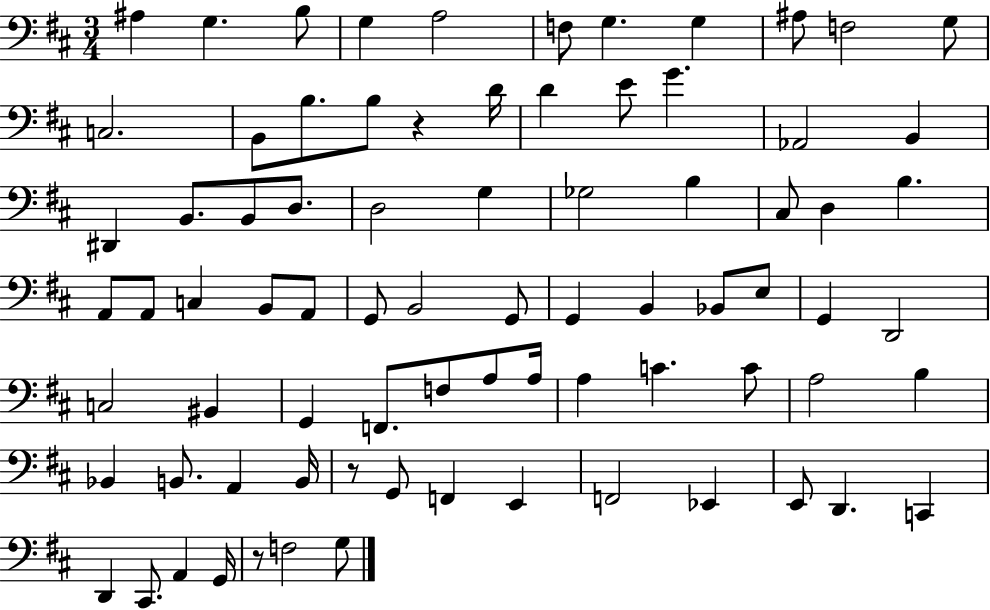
X:1
T:
M:3/4
L:1/8
K:D clef=bass
^A,2 G,3 B, | G,2 A,4 | =F, G,3 G,2 | ^A, =F,4 G, |
=C,6 | B,, B,3/2 B, z2 D/2 | D2 E G3 | _A,,4 B,,2 |
^D,,2 B,,3/2 B,, =D,3/2 | D,4 G,2 | _G,4 B,2 | C, D,2 B,3 |
A,, A,, =C,2 B,, A,, | G,, B,,4 G,, | G,,2 B,,2 _B,, E, | G,,2 D,,4 |
=C,4 ^B,,2 | G,,2 =F,,3/2 =F, A, A,/2 | A,2 =C3 =C | A,4 B,2 |
_B,,2 =B,,3/2 A,,2 =B,,/2 | z G,, =F,,2 E,,2 | =F,,4 _E,,2 | E,, D,,3 =C,,2 |
D,,2 C,,3/2 A,,2 G,,/2 | z =F,4 G, |]